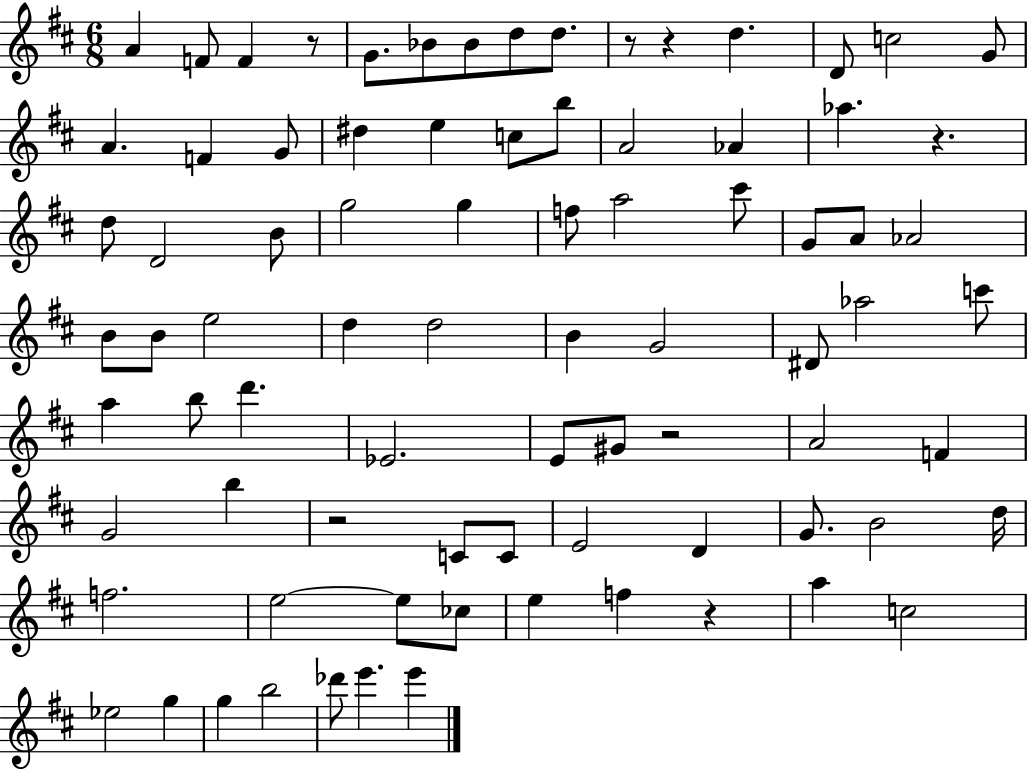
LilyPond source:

{
  \clef treble
  \numericTimeSignature
  \time 6/8
  \key d \major
  a'4 f'8 f'4 r8 | g'8. bes'8 bes'8 d''8 d''8. | r8 r4 d''4. | d'8 c''2 g'8 | \break a'4. f'4 g'8 | dis''4 e''4 c''8 b''8 | a'2 aes'4 | aes''4. r4. | \break d''8 d'2 b'8 | g''2 g''4 | f''8 a''2 cis'''8 | g'8 a'8 aes'2 | \break b'8 b'8 e''2 | d''4 d''2 | b'4 g'2 | dis'8 aes''2 c'''8 | \break a''4 b''8 d'''4. | ees'2. | e'8 gis'8 r2 | a'2 f'4 | \break g'2 b''4 | r2 c'8 c'8 | e'2 d'4 | g'8. b'2 d''16 | \break f''2. | e''2~ e''8 ces''8 | e''4 f''4 r4 | a''4 c''2 | \break ees''2 g''4 | g''4 b''2 | des'''8 e'''4. e'''4 | \bar "|."
}